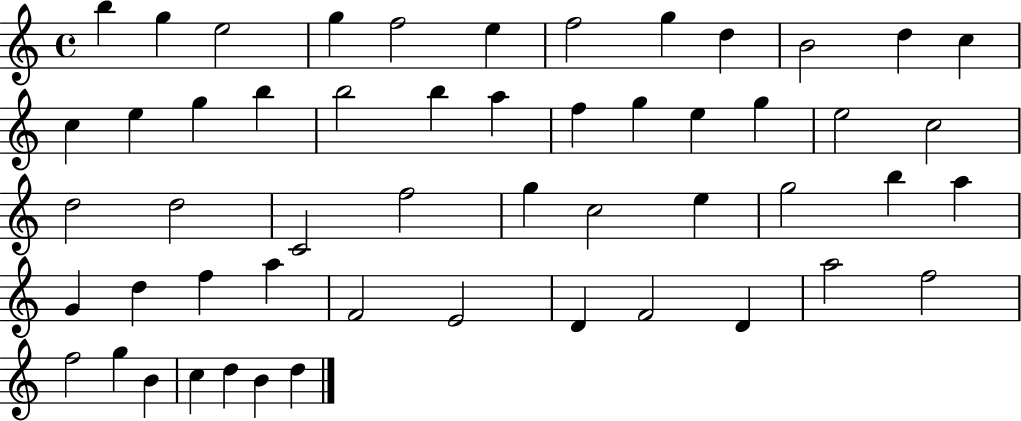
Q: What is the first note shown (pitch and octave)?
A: B5